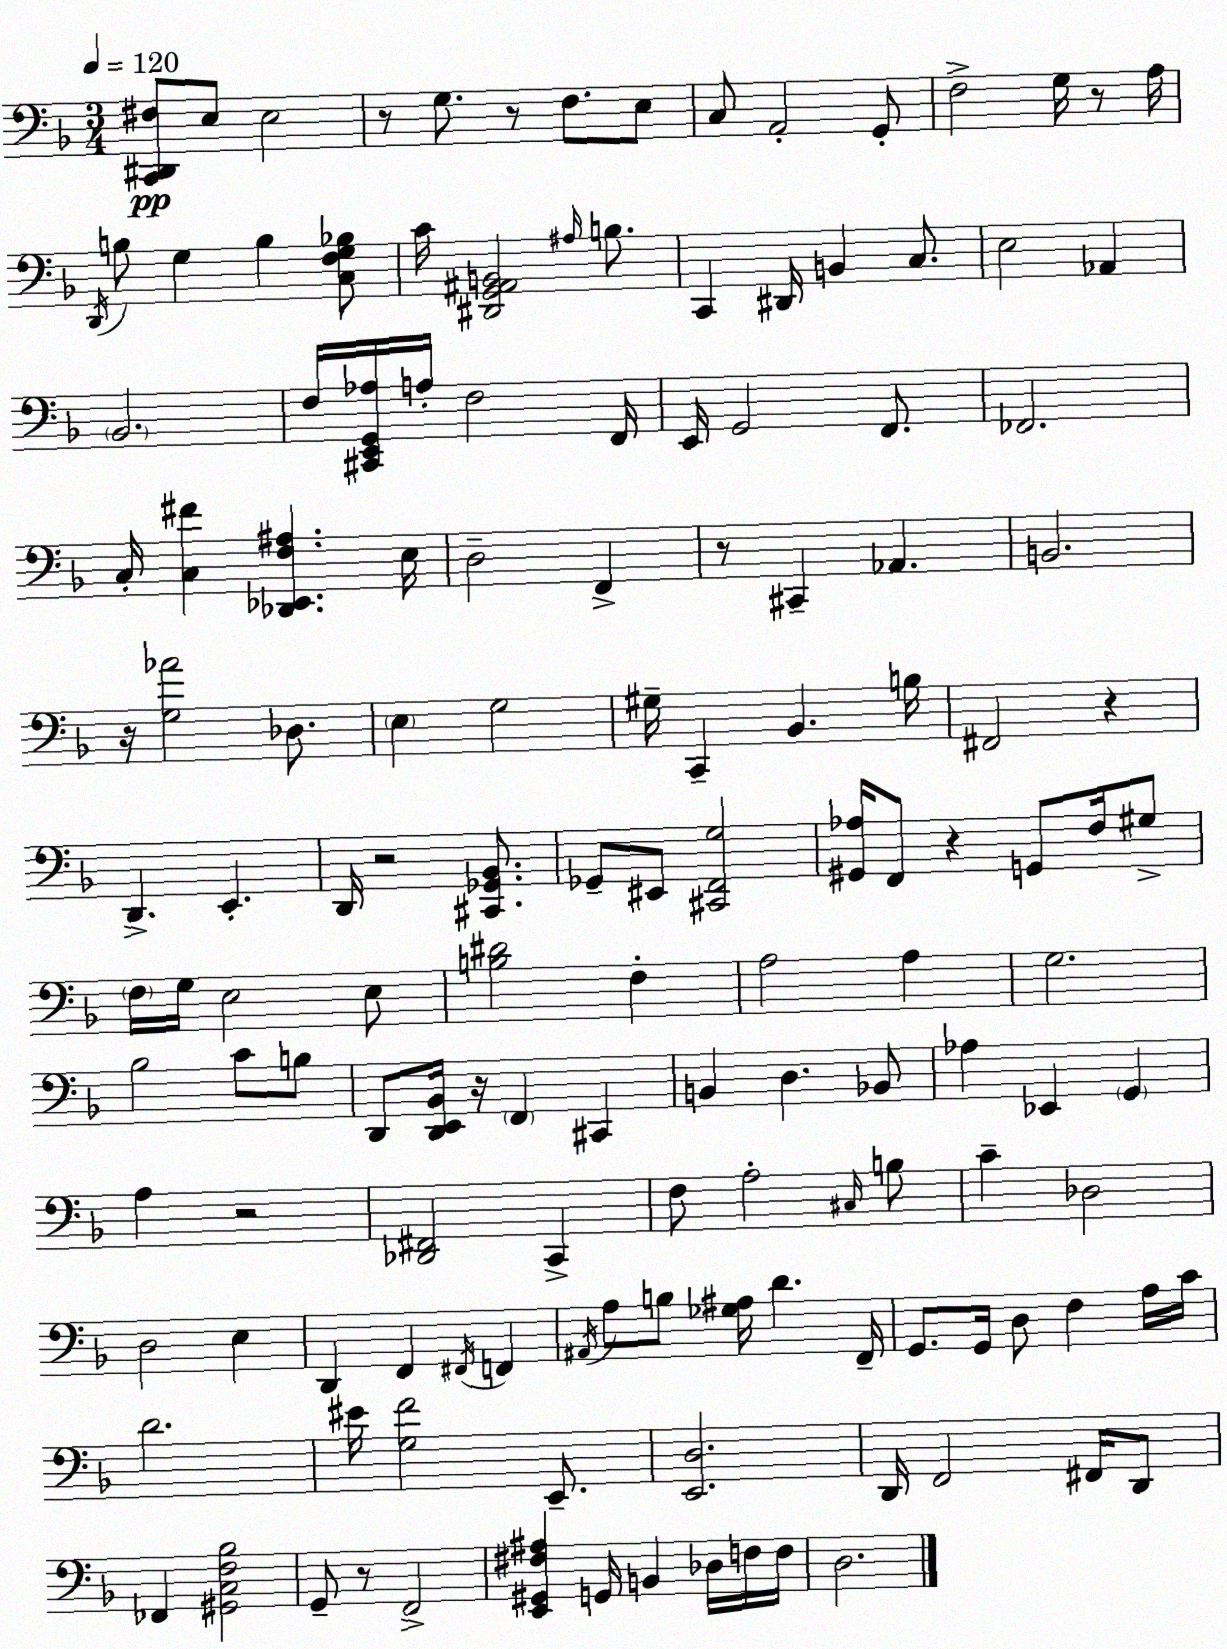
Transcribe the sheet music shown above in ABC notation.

X:1
T:
M:3/4
L:1/8
Q:1/4=120
K:Dm clef=bass
!pp![C,,^D,,^F,] E, E,4 | z G,3/2 z F,3/2 E, | C, .A,,4 .G,, | !accent!F,4 G,/2 z A,/2 |
{/D,,/2} =B, G,2 =B,2 [C,F,G,_B,] | C/2 [^D,,G,,^A,,=B,,]4 {^A,/2} =B,3/2 | C,,2 ^D,,/2 =B,,2 C,3/2 | E,4 _A,,2 |
B,,6 | F,/2 [^C,,E,,G,,_A,]/2 .=A,/2 F,4 F,,/2 | E,,/2 G,,4 F,,3/2 | _F,,6 |
.C,/2 [C,^F]2 [_D,,_E,,=F,^A,]3 =E,/2 | !tenuto!D,4 !accent!F,,2 | z !tenuto!^C,,2 _A,,3 | =B,,6 |
z/2 [G,_A]4 _D,3/2 | E,2 G,4 | !tenuto!^G,/2 !tenuto!C,,2 B,,3 =B,/2 | ^F,,4 z2 |
!accent!D,,3 .E,,3 | D,,/2 z4 [^C,,_G,,B,,]3/2 | !tenuto!_G,, ^E,, [^C,,F,,=G,]4 | [^G,,_A,]/2 F,, z2 =G,, F,/2 !accent!^G, |
F,/2 G,/2 E,4 E, | [=B,^D]4 .F,2 | A,4 A,2 | G,6 |
B,4 C =B, | D,, [D,,E,,B,,]/2 z/2 F,,2 ^C,,2 | =B,,2 D,3 _B,, | _A,2 _E,,2 G,,2 |
A,2 z4 | [_D,,^F,,]4 !accent!C,,2 | F, .A,4 {^C,/2} =B, | !tenuto!C2 _D,4 |
D,4 E,2 | D,,2 F,,2 {/^F,,/2} =F,,2 | {/^A,,/2} =A, =B, [_G,^A,]/2 D3 !tenuto!F,,/2 | G,,3/2 G,,/2 D, F,2 A,/2 C/2 |
D6 | ^E/2 [G,F]4 !tenuto!=E,,3/2 | [E,,D,]6 | D,,/2 F,,4 ^F,,/2 D,, |
_F,,2 [^G,,C,=F,B,]4 | !tenuto!G,, z !accent!F,,4 | [E,,^G,,^F,^A,]2 =G,,/2 =B,,2 _D,/2 =F,/2 =F,/2 | D,6 |]